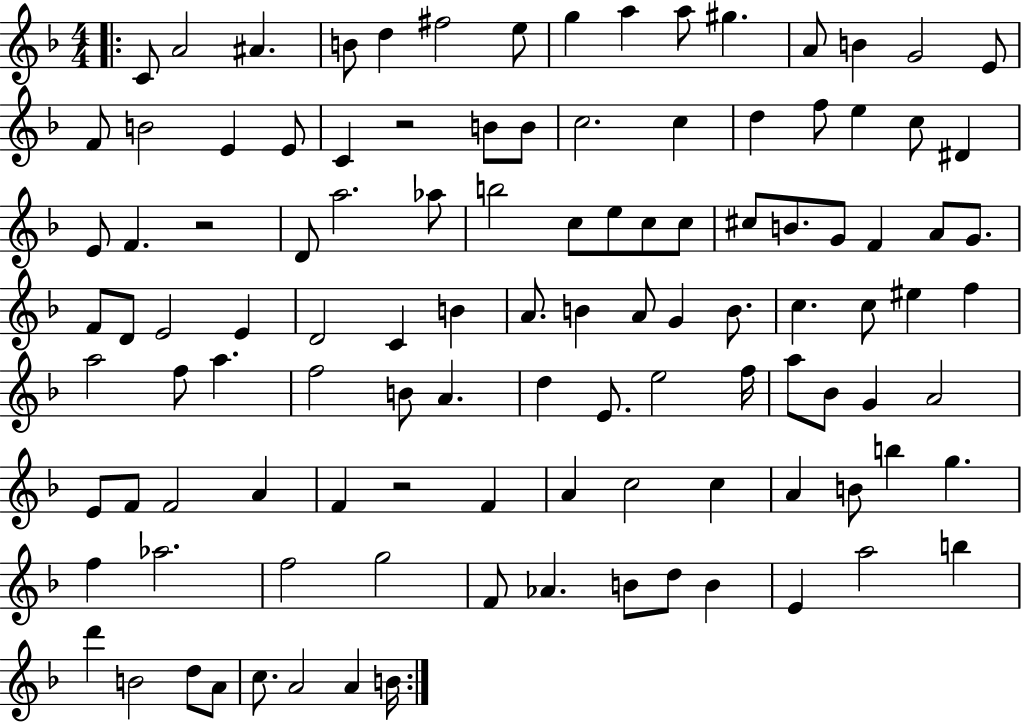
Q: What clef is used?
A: treble